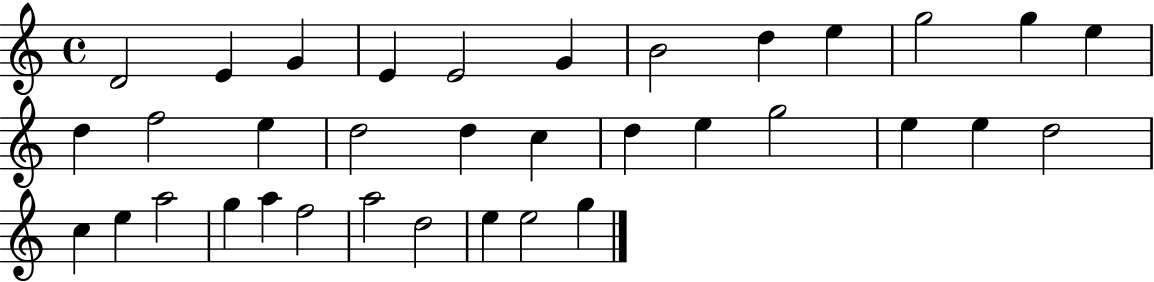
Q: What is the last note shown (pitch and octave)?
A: G5